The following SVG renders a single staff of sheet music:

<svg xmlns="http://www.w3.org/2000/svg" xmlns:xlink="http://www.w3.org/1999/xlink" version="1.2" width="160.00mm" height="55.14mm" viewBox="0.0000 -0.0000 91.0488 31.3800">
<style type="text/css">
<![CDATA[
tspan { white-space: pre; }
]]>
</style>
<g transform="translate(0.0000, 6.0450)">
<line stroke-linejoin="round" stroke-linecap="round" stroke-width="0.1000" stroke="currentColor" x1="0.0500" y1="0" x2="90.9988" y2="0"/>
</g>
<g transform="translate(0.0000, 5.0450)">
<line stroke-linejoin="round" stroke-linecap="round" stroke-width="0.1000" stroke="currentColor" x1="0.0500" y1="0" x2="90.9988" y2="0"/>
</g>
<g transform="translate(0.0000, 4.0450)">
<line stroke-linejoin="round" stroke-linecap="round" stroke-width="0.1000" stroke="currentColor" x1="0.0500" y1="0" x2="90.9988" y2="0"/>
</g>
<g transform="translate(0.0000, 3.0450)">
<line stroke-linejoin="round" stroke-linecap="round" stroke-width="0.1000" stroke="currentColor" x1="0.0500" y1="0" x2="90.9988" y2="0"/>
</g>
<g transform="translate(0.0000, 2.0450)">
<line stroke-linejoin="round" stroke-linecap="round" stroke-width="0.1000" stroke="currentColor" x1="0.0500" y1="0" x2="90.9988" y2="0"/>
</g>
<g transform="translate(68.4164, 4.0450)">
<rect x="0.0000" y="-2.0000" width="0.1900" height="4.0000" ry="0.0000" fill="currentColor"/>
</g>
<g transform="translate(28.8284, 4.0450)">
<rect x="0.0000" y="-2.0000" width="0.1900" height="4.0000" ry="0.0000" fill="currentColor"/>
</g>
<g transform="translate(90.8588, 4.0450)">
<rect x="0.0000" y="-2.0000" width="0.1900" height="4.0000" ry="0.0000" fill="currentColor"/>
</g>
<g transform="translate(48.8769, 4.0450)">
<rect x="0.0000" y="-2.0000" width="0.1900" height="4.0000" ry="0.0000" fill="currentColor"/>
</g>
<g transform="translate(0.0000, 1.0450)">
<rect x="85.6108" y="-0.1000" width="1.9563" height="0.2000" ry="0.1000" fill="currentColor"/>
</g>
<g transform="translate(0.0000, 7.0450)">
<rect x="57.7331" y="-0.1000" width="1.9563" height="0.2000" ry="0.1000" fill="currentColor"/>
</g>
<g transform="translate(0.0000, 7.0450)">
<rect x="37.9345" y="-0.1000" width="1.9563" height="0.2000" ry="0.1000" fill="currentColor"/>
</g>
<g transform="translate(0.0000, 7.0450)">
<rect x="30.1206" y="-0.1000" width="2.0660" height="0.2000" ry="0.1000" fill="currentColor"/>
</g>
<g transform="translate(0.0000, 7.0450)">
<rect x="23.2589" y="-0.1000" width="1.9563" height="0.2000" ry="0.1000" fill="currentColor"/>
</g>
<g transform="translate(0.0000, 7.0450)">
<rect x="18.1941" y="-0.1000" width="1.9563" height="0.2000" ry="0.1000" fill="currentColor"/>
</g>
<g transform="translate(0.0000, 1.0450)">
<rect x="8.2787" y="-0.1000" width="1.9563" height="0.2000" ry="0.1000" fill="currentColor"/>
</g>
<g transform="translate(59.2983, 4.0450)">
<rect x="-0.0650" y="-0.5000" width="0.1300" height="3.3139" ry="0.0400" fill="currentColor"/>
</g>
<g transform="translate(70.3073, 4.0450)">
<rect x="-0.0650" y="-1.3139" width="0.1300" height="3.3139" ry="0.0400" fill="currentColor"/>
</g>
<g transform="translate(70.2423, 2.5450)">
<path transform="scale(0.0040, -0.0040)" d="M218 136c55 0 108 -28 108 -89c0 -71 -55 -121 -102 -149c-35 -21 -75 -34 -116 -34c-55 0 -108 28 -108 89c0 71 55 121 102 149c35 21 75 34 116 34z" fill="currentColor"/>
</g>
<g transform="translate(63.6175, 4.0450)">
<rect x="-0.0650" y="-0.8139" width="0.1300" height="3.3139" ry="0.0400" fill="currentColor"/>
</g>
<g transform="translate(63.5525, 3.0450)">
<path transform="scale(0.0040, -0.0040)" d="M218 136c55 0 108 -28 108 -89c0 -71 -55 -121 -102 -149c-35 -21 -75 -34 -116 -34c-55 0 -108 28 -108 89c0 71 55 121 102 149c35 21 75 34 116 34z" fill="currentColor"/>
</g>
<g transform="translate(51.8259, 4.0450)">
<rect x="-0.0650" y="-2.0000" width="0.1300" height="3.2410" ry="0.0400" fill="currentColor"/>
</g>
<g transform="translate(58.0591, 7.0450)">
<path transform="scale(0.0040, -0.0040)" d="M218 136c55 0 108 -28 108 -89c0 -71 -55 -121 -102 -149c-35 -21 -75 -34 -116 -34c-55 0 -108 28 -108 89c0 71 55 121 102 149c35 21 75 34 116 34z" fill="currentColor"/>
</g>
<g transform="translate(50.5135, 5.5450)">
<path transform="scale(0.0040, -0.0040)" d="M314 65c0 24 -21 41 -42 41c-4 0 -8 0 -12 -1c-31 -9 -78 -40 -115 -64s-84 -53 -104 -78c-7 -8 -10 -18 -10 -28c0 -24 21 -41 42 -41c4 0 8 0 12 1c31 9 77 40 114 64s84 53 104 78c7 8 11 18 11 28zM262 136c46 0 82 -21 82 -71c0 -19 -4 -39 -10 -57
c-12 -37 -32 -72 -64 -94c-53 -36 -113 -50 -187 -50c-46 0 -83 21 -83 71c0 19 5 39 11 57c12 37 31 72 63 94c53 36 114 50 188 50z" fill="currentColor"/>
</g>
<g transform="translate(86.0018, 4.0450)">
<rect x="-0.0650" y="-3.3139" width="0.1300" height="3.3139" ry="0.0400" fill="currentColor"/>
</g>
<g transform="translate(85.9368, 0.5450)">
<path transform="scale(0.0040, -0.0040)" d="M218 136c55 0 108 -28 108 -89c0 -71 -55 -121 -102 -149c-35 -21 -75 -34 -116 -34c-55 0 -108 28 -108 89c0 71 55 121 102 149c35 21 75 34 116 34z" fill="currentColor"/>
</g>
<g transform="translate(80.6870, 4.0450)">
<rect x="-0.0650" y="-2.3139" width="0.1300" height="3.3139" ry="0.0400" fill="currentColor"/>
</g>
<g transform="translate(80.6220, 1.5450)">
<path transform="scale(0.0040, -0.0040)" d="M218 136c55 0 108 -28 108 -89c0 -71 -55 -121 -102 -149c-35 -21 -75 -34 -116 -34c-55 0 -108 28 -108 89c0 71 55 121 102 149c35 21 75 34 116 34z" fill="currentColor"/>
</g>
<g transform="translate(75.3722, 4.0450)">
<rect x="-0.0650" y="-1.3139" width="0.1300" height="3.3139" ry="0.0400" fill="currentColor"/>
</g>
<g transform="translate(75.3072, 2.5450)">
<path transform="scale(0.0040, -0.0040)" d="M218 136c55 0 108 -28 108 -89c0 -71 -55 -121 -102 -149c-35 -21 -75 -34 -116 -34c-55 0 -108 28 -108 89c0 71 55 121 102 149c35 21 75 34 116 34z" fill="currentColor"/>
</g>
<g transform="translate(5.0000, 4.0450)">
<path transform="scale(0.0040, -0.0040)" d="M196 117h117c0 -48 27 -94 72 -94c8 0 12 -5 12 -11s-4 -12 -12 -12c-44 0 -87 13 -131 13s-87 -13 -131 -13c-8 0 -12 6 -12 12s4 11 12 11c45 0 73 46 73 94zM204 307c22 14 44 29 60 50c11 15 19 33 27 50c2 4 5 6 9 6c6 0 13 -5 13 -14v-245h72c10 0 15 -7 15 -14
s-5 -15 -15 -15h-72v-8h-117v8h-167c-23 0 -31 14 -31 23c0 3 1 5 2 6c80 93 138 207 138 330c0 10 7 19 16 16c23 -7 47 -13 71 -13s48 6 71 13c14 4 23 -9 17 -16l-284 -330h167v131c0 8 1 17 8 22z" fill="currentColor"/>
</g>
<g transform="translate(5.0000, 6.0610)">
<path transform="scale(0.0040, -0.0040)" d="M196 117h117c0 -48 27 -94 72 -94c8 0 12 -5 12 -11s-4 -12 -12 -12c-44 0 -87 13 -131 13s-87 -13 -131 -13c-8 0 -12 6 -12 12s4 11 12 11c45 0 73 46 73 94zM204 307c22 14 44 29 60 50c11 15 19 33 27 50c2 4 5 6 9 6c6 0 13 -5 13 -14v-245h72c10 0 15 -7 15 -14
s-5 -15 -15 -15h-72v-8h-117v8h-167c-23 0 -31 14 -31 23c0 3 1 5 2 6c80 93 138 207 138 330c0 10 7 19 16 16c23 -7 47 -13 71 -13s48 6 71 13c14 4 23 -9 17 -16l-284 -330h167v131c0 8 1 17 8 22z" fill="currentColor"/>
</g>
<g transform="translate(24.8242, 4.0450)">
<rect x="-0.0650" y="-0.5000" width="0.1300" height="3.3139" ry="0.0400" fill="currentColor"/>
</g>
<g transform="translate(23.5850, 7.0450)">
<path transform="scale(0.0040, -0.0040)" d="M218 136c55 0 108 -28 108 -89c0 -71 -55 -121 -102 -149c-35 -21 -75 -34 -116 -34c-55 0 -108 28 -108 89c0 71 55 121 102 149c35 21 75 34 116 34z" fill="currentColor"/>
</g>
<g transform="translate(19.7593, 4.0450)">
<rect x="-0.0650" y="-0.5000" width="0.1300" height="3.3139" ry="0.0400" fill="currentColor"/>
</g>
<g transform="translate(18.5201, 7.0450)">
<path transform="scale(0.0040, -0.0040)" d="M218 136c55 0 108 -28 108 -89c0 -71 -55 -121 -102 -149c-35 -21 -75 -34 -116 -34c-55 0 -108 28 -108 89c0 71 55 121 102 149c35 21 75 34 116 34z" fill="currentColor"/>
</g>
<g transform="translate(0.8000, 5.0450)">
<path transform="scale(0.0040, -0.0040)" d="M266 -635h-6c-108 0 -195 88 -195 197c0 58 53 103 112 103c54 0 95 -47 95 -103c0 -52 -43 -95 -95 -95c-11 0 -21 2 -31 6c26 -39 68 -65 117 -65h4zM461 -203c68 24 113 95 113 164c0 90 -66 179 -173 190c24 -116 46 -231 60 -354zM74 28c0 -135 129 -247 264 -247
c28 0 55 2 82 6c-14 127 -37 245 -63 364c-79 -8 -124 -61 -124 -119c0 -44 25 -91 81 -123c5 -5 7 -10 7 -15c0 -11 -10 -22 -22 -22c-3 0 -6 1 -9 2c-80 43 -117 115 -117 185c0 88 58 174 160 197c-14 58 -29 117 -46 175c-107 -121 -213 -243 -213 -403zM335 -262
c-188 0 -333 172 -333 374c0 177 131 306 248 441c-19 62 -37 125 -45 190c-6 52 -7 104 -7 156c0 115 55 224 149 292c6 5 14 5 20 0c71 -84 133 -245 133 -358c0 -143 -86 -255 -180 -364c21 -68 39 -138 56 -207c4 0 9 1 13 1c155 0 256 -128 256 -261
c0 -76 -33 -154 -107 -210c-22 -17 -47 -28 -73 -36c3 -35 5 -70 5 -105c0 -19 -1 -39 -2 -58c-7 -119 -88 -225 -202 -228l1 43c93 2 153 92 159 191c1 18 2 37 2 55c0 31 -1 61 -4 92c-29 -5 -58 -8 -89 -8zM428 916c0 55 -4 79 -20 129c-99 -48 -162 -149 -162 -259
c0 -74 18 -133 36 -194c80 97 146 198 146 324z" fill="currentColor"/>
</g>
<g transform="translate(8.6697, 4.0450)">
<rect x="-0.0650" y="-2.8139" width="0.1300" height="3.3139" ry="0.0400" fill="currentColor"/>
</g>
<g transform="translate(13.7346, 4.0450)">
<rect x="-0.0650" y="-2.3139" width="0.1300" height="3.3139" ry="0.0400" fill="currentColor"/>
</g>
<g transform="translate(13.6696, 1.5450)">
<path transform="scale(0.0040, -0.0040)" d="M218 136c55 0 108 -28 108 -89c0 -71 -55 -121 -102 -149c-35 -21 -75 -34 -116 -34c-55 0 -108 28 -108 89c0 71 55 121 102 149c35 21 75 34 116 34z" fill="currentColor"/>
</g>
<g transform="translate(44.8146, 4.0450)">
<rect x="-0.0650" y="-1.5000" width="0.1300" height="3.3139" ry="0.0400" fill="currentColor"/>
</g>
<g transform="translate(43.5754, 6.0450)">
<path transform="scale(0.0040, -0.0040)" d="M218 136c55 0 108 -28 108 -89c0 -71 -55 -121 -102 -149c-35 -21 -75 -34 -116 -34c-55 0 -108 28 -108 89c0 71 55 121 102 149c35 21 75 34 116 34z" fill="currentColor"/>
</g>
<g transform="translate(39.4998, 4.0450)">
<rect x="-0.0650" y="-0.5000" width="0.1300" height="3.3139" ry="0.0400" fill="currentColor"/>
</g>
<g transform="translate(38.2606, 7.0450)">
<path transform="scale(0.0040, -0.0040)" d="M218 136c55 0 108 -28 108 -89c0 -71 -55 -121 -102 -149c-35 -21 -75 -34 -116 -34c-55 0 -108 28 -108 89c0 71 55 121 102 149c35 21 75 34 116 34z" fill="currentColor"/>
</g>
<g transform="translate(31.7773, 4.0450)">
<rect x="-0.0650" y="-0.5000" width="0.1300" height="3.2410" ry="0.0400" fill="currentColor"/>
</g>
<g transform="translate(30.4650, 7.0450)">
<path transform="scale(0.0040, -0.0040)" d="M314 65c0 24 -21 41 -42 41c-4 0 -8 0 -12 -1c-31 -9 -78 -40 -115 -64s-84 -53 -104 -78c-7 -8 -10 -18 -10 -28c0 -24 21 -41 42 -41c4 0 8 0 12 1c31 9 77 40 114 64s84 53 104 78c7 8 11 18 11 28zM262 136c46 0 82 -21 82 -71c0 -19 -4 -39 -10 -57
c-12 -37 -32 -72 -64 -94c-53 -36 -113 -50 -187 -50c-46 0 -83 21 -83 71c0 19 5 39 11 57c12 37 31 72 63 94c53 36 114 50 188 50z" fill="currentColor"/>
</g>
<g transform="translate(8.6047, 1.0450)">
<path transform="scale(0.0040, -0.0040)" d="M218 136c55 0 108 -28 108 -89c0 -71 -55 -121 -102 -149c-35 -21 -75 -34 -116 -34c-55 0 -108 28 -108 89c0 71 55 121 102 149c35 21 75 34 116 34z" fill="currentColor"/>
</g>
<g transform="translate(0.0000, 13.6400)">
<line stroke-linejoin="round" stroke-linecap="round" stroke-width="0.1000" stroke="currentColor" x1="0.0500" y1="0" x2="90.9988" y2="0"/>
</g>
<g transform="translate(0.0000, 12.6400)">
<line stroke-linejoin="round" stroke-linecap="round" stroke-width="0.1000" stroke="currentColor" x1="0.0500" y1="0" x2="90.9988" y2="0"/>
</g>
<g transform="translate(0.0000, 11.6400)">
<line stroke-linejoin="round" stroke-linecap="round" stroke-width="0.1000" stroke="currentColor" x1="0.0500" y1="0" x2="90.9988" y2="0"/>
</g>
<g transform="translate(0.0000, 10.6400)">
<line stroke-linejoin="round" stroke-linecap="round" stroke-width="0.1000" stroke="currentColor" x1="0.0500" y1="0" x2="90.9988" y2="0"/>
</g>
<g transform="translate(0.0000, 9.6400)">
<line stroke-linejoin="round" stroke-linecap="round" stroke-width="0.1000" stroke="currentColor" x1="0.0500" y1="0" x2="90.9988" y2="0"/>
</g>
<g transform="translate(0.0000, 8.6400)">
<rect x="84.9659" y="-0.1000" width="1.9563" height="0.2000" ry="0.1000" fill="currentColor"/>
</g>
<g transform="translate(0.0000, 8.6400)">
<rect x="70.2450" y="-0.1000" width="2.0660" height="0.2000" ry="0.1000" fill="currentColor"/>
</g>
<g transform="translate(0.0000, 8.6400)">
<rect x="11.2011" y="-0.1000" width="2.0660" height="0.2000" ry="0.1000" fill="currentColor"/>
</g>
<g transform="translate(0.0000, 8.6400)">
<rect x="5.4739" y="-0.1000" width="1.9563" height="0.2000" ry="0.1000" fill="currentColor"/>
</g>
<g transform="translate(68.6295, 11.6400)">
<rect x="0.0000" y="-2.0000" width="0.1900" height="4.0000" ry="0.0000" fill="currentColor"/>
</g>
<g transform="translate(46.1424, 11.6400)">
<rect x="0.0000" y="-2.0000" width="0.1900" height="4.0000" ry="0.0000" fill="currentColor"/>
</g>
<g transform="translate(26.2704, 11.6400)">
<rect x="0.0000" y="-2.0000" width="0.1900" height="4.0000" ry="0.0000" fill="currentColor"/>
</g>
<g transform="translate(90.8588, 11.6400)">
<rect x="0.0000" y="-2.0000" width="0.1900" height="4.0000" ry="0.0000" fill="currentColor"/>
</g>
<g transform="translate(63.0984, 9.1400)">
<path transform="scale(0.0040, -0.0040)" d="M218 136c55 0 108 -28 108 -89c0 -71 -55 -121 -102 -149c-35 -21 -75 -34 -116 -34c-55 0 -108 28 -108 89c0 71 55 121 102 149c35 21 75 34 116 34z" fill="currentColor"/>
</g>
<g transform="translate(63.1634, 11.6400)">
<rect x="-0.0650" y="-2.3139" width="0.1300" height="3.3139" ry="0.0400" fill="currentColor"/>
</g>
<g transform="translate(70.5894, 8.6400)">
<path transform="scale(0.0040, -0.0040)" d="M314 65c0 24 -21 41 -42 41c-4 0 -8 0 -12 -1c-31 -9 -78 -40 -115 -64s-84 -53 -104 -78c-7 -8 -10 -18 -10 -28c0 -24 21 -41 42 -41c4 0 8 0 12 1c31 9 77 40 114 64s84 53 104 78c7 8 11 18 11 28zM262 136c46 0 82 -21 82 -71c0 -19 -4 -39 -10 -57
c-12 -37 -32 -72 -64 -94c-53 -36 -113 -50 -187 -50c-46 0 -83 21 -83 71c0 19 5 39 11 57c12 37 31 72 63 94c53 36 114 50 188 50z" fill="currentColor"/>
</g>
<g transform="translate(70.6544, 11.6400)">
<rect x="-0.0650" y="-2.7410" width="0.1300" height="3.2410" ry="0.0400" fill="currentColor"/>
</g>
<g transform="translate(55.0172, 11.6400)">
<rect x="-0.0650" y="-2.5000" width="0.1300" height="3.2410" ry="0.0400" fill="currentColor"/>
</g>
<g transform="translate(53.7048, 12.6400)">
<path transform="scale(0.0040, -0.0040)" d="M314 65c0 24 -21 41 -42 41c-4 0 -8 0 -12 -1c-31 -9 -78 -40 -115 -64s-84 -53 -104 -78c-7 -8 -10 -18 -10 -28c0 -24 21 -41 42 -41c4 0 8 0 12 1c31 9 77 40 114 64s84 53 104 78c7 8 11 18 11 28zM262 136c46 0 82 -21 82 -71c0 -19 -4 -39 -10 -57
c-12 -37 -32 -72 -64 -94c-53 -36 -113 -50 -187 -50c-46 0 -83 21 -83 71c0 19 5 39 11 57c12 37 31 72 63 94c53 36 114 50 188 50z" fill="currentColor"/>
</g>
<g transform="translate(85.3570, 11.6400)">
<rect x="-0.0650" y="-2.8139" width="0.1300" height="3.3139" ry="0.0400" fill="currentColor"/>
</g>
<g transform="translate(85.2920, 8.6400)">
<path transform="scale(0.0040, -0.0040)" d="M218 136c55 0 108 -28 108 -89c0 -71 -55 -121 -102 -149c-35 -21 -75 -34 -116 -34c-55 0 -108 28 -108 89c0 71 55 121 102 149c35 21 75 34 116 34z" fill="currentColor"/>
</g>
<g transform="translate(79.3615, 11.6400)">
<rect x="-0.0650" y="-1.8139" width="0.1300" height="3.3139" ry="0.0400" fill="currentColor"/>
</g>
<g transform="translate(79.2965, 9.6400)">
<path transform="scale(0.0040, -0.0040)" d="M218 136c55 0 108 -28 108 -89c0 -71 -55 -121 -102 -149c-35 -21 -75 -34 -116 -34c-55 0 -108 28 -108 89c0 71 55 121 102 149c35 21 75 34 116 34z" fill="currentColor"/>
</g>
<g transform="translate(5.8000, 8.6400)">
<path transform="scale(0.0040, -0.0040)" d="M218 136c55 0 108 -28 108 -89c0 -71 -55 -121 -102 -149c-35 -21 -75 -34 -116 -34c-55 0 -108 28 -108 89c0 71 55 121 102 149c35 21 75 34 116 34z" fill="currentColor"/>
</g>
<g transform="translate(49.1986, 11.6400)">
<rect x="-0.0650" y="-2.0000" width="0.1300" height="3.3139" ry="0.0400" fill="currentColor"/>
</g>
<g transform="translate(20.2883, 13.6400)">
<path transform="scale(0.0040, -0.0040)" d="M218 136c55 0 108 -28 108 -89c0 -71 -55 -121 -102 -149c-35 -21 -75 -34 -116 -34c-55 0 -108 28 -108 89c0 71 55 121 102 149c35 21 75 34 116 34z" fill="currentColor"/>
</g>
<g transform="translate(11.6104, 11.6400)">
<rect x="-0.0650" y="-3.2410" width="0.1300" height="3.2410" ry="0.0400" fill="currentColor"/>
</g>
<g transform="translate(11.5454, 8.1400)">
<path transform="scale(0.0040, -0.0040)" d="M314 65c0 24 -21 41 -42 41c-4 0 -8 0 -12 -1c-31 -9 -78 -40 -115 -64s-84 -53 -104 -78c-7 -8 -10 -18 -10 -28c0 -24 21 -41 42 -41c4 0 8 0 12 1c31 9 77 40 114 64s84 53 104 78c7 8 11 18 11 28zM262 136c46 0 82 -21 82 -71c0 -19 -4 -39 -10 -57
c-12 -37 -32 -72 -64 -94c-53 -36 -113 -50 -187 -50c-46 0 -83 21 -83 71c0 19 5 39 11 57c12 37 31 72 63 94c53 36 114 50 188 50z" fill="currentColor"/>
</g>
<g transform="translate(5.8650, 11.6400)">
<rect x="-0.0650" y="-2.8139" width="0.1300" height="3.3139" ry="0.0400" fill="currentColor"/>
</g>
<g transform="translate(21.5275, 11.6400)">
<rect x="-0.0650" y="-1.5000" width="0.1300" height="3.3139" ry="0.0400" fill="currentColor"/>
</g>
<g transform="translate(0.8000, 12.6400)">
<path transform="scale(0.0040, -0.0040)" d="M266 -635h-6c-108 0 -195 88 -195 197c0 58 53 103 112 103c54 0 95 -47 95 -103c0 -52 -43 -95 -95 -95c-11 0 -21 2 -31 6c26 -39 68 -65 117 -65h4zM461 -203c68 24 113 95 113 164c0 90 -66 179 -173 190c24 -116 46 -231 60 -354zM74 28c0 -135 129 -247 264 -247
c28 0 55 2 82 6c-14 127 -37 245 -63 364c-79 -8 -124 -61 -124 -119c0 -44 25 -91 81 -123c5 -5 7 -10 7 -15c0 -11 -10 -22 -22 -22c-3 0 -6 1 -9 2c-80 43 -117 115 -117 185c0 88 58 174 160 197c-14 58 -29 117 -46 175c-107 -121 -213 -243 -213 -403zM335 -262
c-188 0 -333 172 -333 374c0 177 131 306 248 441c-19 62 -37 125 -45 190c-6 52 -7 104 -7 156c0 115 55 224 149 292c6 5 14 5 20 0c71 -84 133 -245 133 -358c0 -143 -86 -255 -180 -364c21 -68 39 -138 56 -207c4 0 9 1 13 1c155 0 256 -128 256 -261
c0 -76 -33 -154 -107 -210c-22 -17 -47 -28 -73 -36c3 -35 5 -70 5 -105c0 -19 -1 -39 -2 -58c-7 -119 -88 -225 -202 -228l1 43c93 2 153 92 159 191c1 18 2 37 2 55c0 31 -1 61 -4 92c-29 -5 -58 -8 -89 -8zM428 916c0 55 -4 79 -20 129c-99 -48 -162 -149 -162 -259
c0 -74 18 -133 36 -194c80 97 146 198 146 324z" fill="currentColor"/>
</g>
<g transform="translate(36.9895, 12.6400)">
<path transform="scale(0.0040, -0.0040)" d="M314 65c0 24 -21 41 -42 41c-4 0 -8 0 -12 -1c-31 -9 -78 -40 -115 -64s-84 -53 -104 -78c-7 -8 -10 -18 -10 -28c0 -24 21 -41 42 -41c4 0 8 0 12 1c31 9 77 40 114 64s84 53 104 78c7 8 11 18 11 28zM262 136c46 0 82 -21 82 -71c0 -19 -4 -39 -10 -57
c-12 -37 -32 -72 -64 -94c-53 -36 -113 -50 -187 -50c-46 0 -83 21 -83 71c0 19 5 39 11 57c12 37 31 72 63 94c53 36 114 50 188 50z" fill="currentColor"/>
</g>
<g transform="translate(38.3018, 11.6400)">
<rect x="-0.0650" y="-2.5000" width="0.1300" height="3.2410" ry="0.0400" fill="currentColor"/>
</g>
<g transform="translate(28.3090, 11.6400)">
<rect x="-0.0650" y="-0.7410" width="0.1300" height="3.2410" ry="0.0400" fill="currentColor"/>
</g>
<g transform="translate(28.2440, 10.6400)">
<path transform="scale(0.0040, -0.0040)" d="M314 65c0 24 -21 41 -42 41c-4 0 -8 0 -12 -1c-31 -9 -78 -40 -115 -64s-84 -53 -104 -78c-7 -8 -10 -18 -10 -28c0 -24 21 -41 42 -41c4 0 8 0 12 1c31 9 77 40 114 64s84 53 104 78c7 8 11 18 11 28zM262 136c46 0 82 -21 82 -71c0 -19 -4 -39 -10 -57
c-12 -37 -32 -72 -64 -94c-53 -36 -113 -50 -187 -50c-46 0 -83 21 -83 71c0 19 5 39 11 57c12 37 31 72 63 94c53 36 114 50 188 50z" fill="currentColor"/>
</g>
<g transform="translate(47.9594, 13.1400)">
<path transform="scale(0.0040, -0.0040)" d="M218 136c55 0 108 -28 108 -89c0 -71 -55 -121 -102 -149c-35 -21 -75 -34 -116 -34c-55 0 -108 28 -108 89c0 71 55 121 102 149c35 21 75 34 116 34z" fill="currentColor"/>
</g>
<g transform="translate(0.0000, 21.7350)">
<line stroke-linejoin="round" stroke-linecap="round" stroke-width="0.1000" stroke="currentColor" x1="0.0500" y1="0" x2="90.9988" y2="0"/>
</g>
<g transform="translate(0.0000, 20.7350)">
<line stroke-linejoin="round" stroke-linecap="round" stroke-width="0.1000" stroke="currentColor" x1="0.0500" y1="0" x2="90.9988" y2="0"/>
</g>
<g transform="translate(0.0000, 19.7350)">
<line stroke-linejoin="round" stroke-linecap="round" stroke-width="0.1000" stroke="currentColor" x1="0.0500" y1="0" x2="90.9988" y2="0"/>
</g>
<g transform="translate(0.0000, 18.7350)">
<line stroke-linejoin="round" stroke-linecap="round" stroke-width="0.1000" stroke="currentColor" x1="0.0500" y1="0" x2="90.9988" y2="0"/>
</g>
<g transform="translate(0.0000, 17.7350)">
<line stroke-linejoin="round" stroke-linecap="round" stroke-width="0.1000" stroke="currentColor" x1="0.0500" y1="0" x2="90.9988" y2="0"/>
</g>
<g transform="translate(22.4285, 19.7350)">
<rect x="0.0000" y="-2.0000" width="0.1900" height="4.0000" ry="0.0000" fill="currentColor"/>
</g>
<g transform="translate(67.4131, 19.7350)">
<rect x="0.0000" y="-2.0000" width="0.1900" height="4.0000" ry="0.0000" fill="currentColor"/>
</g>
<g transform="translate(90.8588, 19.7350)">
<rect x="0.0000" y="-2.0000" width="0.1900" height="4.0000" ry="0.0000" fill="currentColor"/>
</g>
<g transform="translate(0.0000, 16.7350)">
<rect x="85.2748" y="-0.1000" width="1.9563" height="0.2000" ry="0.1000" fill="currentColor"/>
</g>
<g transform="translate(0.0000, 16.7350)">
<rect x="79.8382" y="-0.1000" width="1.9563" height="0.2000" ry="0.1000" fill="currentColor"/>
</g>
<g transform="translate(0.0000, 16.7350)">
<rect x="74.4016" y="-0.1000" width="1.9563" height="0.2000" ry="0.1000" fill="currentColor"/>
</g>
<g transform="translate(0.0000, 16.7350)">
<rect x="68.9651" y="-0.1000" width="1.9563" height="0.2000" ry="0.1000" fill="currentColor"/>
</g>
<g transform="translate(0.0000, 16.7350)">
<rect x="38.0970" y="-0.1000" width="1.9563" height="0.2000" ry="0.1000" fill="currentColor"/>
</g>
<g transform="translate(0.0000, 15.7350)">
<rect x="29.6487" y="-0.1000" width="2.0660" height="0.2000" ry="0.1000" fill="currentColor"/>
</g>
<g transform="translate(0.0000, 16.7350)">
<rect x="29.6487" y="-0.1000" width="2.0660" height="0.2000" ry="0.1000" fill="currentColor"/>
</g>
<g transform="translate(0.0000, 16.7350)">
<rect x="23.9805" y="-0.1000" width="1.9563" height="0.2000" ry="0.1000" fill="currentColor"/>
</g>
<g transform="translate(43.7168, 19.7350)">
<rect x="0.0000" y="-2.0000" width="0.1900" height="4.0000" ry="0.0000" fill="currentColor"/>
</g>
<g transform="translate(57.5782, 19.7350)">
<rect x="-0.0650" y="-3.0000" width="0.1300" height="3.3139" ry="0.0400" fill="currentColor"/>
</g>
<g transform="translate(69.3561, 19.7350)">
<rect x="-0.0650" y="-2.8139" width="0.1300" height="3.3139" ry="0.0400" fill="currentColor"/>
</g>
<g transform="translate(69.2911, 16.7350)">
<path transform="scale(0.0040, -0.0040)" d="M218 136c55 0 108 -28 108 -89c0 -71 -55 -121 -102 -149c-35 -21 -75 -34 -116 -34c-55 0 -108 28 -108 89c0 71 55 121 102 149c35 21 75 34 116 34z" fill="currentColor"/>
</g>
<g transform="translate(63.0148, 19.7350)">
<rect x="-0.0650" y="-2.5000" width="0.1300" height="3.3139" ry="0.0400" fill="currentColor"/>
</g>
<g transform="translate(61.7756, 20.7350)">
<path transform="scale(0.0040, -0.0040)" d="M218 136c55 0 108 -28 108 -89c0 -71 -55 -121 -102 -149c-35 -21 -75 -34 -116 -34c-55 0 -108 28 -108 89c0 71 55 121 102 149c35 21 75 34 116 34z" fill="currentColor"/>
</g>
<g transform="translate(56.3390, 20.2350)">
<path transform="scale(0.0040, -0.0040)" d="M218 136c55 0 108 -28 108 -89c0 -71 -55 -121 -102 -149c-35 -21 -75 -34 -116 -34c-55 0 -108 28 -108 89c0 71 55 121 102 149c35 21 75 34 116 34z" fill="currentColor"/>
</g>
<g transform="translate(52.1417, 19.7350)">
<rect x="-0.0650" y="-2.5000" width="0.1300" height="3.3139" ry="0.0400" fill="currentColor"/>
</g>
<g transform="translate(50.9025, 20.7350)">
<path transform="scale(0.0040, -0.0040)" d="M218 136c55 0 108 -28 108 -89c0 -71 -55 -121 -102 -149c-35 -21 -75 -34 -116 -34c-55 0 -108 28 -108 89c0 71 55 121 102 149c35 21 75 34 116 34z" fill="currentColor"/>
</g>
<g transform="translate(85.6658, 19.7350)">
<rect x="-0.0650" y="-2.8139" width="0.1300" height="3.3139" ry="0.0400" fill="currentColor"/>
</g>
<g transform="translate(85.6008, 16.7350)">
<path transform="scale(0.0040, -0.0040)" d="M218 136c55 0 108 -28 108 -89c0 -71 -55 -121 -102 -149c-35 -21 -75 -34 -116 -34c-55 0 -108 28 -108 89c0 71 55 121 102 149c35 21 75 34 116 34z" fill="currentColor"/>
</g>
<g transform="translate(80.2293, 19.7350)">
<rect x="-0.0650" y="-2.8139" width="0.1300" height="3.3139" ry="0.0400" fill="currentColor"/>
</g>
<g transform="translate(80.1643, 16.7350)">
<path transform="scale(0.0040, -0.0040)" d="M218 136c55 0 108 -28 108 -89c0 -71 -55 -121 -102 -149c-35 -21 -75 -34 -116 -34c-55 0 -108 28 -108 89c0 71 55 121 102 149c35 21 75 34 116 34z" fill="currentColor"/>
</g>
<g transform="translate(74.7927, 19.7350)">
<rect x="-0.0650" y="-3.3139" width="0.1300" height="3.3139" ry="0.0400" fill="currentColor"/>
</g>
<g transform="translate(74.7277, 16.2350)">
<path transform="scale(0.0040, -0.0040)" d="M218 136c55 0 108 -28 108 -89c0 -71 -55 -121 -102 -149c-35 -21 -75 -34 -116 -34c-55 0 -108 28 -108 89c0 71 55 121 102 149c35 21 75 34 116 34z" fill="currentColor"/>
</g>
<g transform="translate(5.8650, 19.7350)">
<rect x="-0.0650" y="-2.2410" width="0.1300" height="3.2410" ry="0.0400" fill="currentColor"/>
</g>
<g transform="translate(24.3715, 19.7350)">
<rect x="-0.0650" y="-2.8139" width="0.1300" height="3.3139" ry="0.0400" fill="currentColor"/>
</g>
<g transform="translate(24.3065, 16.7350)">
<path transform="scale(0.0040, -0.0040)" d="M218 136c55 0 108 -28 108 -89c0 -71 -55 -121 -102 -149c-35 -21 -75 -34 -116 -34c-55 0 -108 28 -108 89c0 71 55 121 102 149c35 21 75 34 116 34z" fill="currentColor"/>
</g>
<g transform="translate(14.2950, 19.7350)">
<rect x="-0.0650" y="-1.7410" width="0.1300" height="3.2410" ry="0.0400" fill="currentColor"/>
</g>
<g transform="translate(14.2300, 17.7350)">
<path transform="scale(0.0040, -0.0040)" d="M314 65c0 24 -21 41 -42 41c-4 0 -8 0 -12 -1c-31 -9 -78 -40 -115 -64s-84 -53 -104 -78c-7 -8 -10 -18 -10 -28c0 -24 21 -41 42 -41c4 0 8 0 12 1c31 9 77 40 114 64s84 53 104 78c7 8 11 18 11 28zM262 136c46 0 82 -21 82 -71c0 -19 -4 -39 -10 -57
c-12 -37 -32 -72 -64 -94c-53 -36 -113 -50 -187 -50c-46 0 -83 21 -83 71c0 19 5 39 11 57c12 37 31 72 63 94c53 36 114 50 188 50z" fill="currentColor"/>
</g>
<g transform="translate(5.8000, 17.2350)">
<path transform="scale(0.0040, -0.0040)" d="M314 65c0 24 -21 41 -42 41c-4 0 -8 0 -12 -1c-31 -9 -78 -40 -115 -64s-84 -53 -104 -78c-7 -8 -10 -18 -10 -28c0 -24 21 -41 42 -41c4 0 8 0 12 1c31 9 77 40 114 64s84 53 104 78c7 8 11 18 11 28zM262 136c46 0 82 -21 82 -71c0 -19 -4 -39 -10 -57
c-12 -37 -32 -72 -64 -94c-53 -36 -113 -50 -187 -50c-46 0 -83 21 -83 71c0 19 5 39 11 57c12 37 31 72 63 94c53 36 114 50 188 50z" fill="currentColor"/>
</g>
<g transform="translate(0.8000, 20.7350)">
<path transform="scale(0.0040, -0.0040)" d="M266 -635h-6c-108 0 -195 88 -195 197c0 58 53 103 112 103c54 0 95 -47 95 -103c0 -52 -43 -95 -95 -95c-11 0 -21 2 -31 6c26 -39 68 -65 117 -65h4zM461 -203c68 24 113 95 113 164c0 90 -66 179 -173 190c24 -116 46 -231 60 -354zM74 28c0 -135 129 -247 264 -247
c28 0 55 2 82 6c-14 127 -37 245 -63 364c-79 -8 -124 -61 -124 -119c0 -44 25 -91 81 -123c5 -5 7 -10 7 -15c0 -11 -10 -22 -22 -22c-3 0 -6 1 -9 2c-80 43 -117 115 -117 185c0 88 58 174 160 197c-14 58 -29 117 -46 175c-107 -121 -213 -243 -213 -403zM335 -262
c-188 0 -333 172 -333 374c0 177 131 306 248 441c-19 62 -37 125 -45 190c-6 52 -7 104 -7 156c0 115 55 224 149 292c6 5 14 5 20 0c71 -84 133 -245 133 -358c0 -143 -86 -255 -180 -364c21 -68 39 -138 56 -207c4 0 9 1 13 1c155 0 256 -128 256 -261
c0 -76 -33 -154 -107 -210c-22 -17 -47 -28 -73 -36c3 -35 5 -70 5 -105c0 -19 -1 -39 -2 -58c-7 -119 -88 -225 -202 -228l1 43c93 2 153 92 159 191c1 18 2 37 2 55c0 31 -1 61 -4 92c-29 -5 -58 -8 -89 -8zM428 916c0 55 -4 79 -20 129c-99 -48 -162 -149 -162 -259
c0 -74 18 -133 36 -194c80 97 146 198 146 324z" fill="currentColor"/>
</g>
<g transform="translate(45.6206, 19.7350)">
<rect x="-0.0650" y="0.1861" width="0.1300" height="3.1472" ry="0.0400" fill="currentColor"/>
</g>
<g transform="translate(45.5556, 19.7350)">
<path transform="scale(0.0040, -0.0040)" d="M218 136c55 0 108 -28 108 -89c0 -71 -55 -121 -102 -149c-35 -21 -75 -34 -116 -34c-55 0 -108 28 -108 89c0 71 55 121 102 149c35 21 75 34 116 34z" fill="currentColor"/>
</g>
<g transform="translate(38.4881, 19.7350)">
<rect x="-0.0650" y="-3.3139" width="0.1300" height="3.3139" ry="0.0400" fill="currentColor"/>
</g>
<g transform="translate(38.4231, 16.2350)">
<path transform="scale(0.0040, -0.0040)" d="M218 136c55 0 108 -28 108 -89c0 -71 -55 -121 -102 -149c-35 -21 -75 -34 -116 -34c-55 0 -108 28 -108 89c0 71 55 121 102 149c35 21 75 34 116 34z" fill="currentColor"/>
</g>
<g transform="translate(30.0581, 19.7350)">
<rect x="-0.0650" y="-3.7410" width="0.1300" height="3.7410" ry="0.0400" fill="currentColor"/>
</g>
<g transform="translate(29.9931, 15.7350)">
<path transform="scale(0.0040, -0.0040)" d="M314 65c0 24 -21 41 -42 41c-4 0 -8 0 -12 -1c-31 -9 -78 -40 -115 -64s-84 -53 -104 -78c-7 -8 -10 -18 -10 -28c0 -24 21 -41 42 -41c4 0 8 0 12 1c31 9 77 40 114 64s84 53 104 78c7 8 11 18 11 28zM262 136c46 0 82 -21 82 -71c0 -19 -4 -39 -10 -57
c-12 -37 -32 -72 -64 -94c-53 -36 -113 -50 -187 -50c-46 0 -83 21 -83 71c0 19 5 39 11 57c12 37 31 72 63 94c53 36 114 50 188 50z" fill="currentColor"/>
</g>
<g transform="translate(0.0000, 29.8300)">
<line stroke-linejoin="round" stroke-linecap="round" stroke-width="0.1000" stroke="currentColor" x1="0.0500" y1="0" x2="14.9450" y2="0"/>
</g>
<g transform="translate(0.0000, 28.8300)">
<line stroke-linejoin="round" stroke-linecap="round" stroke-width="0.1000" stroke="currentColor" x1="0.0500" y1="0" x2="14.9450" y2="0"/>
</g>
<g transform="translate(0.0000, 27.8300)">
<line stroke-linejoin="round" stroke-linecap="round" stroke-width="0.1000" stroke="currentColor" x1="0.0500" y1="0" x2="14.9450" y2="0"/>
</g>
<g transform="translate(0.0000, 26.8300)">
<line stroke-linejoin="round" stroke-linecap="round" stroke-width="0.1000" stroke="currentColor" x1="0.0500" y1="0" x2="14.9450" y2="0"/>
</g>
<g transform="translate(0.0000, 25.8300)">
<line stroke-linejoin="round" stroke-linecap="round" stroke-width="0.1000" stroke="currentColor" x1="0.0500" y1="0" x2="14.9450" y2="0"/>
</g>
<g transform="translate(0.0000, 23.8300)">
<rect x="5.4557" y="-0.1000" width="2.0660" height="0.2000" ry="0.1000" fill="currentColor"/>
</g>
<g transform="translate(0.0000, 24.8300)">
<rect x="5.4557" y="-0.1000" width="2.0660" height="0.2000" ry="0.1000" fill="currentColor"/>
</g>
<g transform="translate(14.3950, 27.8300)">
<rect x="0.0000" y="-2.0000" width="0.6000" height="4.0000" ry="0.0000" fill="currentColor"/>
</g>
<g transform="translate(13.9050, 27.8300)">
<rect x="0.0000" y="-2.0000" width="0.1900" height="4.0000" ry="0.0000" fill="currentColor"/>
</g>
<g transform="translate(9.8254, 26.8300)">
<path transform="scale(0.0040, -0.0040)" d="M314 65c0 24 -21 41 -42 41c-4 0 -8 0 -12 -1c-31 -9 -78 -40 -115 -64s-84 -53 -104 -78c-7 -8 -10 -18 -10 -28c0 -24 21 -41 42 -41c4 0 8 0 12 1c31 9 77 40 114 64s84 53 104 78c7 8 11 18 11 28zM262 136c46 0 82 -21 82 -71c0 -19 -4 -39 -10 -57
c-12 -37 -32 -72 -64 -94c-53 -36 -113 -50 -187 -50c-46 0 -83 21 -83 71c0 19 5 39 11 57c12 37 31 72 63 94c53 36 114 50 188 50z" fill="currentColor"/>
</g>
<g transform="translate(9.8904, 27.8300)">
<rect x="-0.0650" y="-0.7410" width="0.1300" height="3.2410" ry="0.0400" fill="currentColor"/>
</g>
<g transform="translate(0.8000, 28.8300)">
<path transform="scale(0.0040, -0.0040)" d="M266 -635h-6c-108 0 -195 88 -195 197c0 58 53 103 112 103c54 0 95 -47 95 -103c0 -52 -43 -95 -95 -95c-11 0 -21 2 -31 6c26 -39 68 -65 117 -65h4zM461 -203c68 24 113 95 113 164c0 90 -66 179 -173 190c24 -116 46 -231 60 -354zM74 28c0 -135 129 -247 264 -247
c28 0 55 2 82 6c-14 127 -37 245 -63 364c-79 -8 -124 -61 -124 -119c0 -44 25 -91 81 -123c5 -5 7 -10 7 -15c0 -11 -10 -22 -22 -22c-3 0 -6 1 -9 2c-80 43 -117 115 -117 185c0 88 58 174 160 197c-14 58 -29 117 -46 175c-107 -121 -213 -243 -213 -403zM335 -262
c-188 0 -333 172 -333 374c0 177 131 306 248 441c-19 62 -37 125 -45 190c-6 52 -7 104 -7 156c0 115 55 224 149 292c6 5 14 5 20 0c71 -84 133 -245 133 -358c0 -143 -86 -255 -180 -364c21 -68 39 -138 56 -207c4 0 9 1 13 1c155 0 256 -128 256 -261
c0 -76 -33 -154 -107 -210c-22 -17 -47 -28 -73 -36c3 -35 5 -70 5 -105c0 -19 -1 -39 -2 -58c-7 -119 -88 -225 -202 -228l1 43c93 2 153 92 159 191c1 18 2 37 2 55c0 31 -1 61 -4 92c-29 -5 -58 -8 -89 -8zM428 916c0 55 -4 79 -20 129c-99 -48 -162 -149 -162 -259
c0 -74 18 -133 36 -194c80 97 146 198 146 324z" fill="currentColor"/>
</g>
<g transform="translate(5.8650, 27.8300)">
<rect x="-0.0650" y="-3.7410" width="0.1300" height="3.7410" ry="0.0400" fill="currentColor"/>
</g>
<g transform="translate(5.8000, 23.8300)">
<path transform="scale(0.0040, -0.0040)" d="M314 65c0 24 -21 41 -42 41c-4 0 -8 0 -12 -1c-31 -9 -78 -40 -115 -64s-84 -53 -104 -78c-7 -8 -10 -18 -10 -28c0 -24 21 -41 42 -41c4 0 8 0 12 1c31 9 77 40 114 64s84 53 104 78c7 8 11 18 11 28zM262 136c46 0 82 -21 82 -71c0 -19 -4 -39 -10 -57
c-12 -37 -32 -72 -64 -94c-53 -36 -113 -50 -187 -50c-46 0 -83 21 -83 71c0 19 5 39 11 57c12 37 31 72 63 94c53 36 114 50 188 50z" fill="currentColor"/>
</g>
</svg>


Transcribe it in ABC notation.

X:1
T:
M:4/4
L:1/8
K:C
a2 g2 C2 C2 | C4 C2 E2 | F4 C2 d2 | e2 e2 g2 b2 |
a2 b4 E2 | d4 G4 | F2 G4 g2 | a4 f2 a2 |
g4 f4 | a2 c'4 b2 | B2 G2 A2 G2 | a2 b2 a2 a2 |
c'4 d4 |]